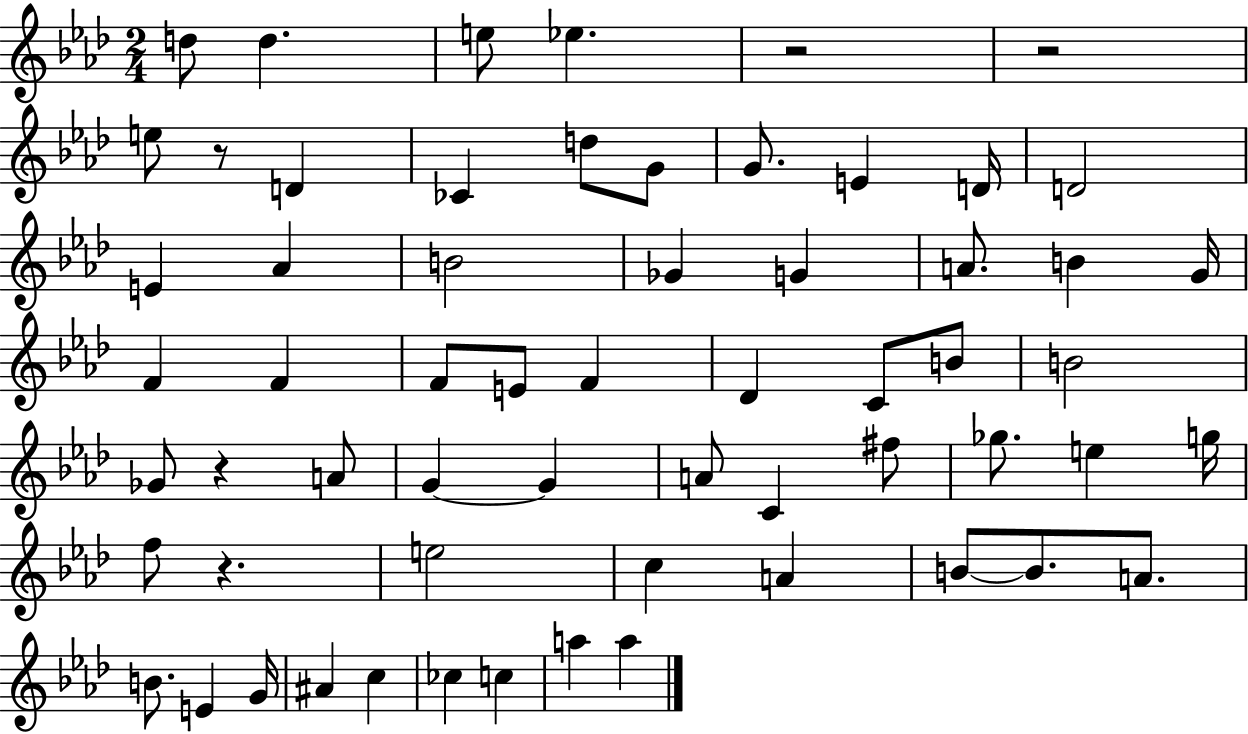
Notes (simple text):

D5/e D5/q. E5/e Eb5/q. R/h R/h E5/e R/e D4/q Cb4/q D5/e G4/e G4/e. E4/q D4/s D4/h E4/q Ab4/q B4/h Gb4/q G4/q A4/e. B4/q G4/s F4/q F4/q F4/e E4/e F4/q Db4/q C4/e B4/e B4/h Gb4/e R/q A4/e G4/q G4/q A4/e C4/q F#5/e Gb5/e. E5/q G5/s F5/e R/q. E5/h C5/q A4/q B4/e B4/e. A4/e. B4/e. E4/q G4/s A#4/q C5/q Cb5/q C5/q A5/q A5/q